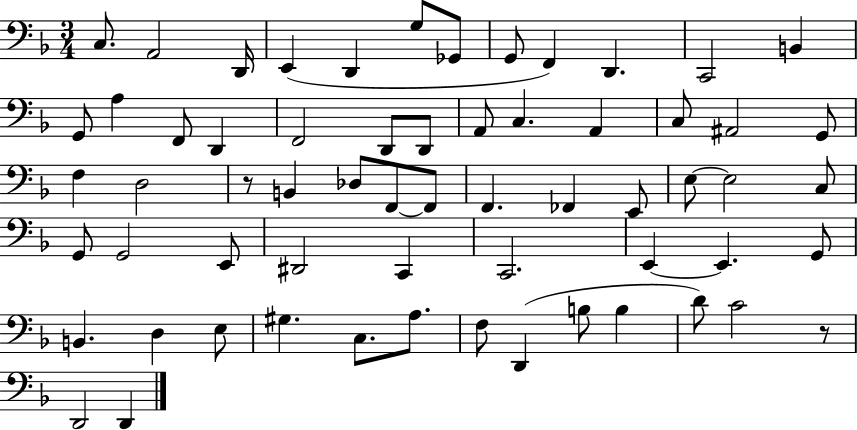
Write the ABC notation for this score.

X:1
T:
M:3/4
L:1/8
K:F clef=bass
C,3/2 A,,4 D,,/2 | (E,,2 D,,2 G, _G,, | G,, F,,2) D,,3 | C,,4 =B,,2 |
G,, A,2 F,, D,,2 | F,,4 D,, D,, | A,, C,3 A,,2 | C, ^A,,4 G,, |
F,2 D,4 | z =B,,2 _D, F,,- F,, | F,,3 _F,,2 E,, | E,- E,4 C, |
G,, G,,4 E,, | ^D,,4 C,,2 | C,,6 | E,,2- E,,3 G,, |
=B,,3 D,2 E, | ^G,3 C,3/2 A,3/2 | F, (D,,2 =B, =B,2 | D) C4 z |
D,,4 D,,2 |]